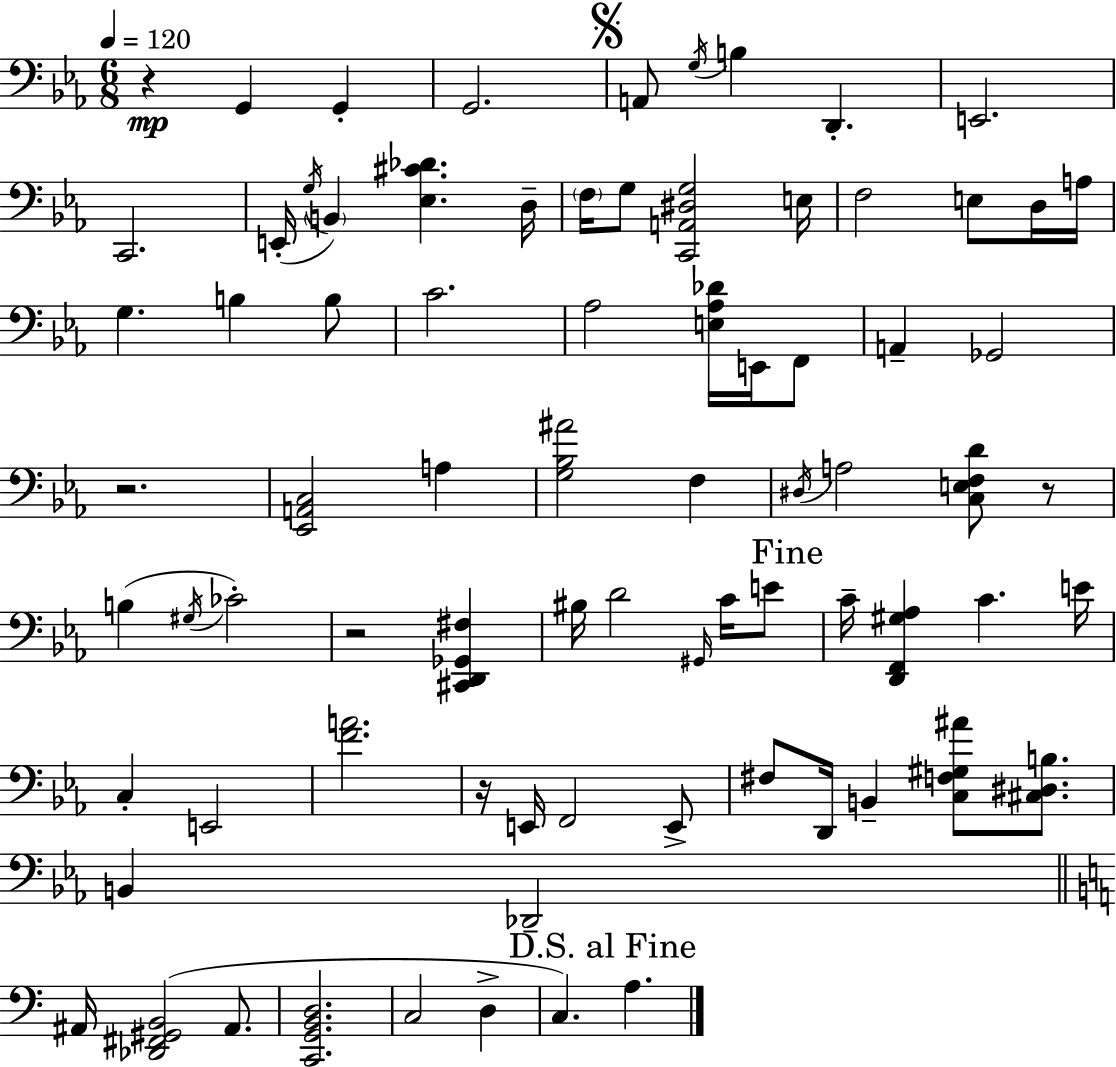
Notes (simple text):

R/q G2/q G2/q G2/h. A2/e {G3/s} B3/q D2/q. E2/h. C2/h. E2/s {G3/s} B2/q [Eb3,C#4,Db4]/q. D3/s F3/s G3/e [C2,A2,D#3,G3]/h E3/s F3/h E3/e D3/s A3/s G3/q. B3/q B3/e C4/h. Ab3/h [E3,Ab3,Db4]/s E2/s F2/e A2/q Gb2/h R/h. [Eb2,A2,C3]/h A3/q [G3,Bb3,A#4]/h F3/q {D#3/s} A3/h [C3,E3,F3,D4]/e R/e B3/q {G#3/s} Cb4/h R/h [C#2,D2,Gb2,F#3]/q B#3/s D4/h {G#2/s} C4/s E4/e C4/s [D2,F2,G#3,Ab3]/q C4/q. E4/s C3/q E2/h [F4,A4]/h. R/s E2/s F2/h E2/e F#3/e D2/s B2/q [C3,F3,G#3,A#4]/e [C#3,D#3,B3]/e. B2/q Db2/h A#2/s [Db2,F#2,G#2,B2]/h A#2/e. [C2,G2,B2,D3]/h. C3/h D3/q C3/q. A3/q.